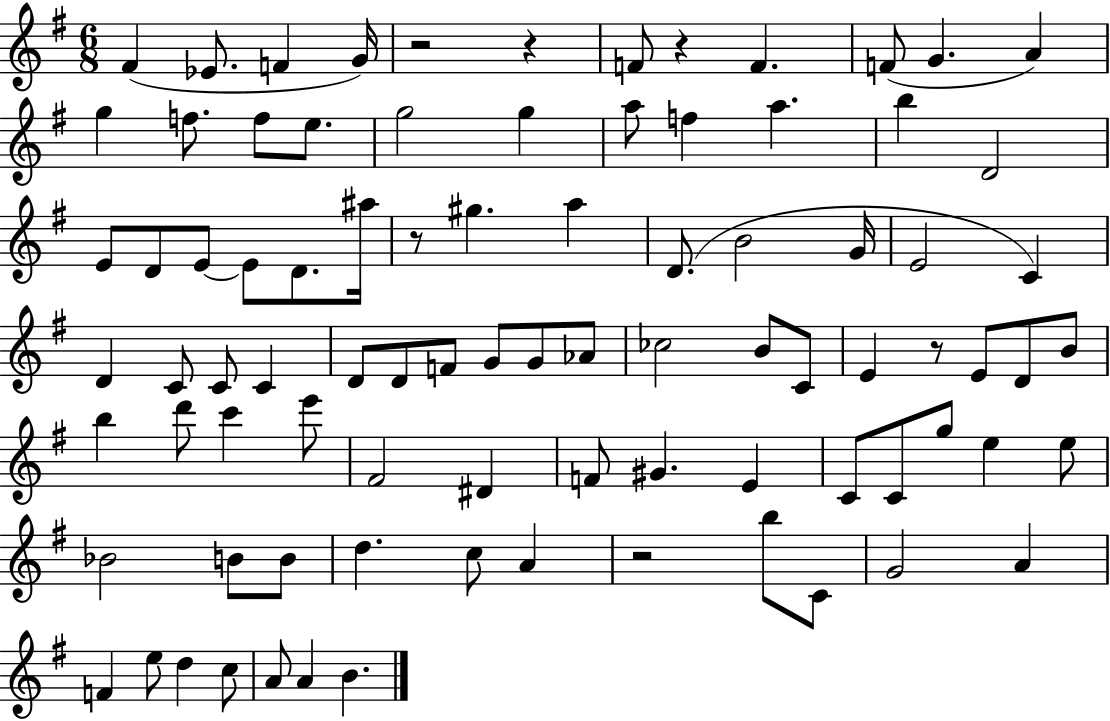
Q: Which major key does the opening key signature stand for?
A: G major